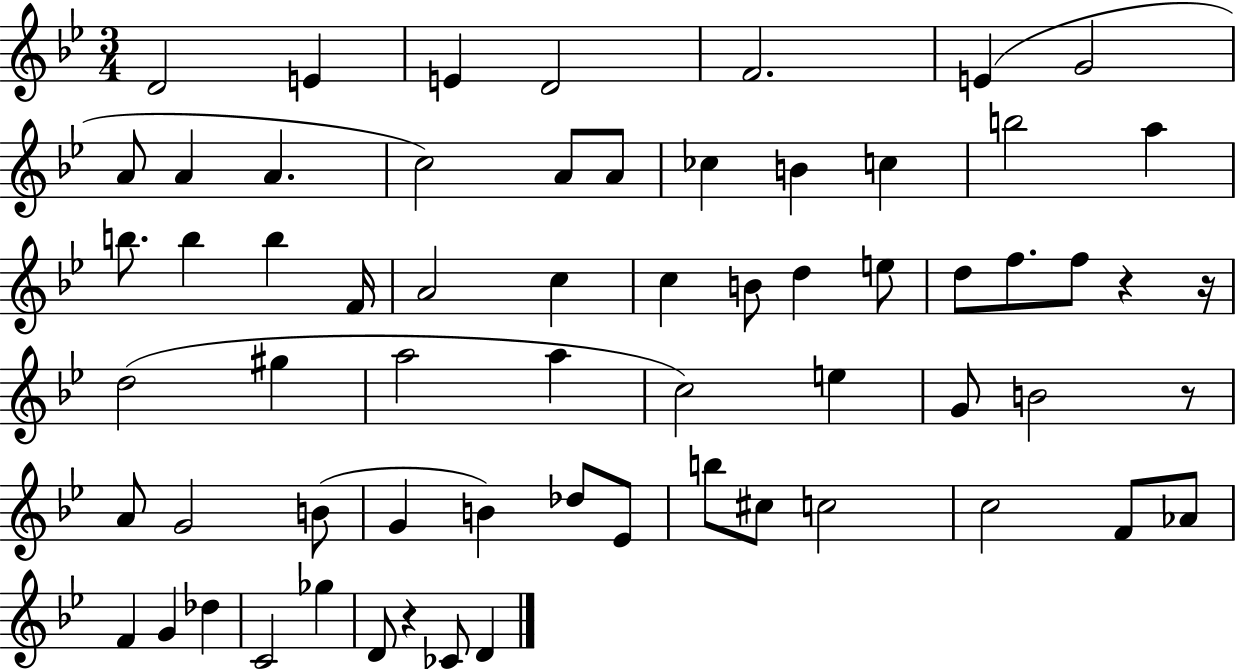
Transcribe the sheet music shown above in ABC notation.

X:1
T:
M:3/4
L:1/8
K:Bb
D4 =E2 | =E2 D4 | F6 | (=E2 G4 |
A A2 A3 | c4) A A | _c2 =B2 =c2 | =b4 a2 |
=b3/2 =b2 =b2 F/2 | A4 c2 | c2 =B d2 =e | d f3/2 f z2 z/2 |
(d4 ^g2 | a4 a2 | c4) =e2 | G =B4 z |
A G4 (=B | G2 =B2) _d E | =b ^c =c4 | c4 F _A |
F2 G2 _d2 | C4 _g2 | D z2 _C D2 |]